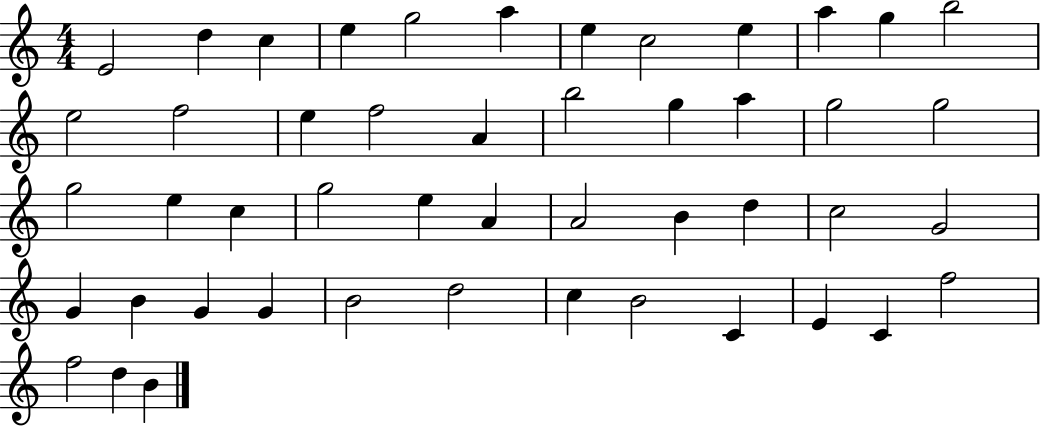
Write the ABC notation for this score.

X:1
T:
M:4/4
L:1/8
K:C
E4 d2 c2 | e2 g4 a2 | e2 c4 e2 | a2 g2 b4 |
e4 f4 | e2 f4 A2 | b4 g2 a2 | g4 g4 |
g4 e2 c2 | g4 e2 A2 | A4 B2 d2 | c4 G4 |
G2 B2 G2 G2 | B4 d4 | c2 B4 C2 | E2 C2 f4 |
f4 d2 B2 |]